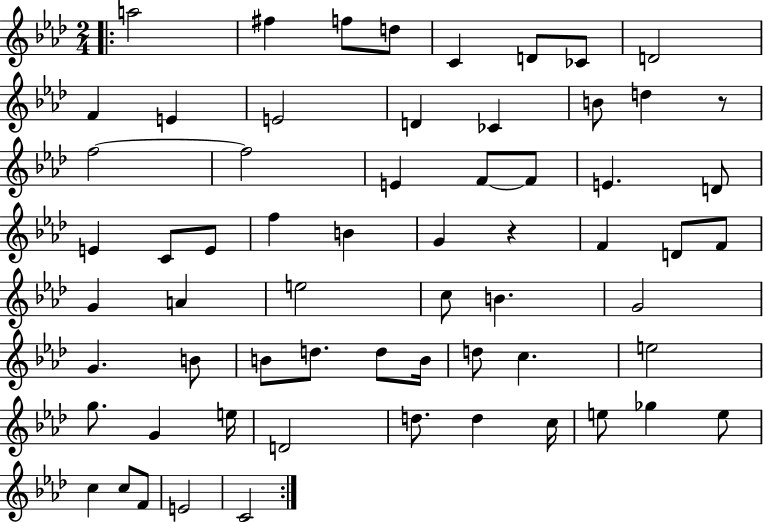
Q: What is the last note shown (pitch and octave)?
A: C4